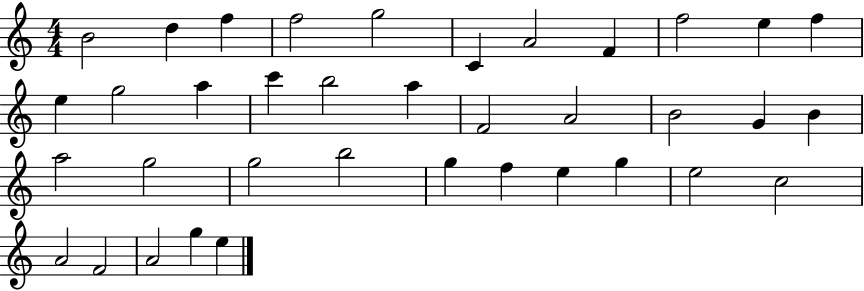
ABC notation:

X:1
T:
M:4/4
L:1/8
K:C
B4 d2 f2 | f4 g4 | C2 A4 F2 | f4 e2 f2 |
e2 g4 a2 | c'2 b4 a2 | F4 A4 | B4 G2 B2 |
a4 g4 | g4 b4 | g2 f2 e2 g2 | e4 c4 |
A4 F4 | A4 g2 e2 |]